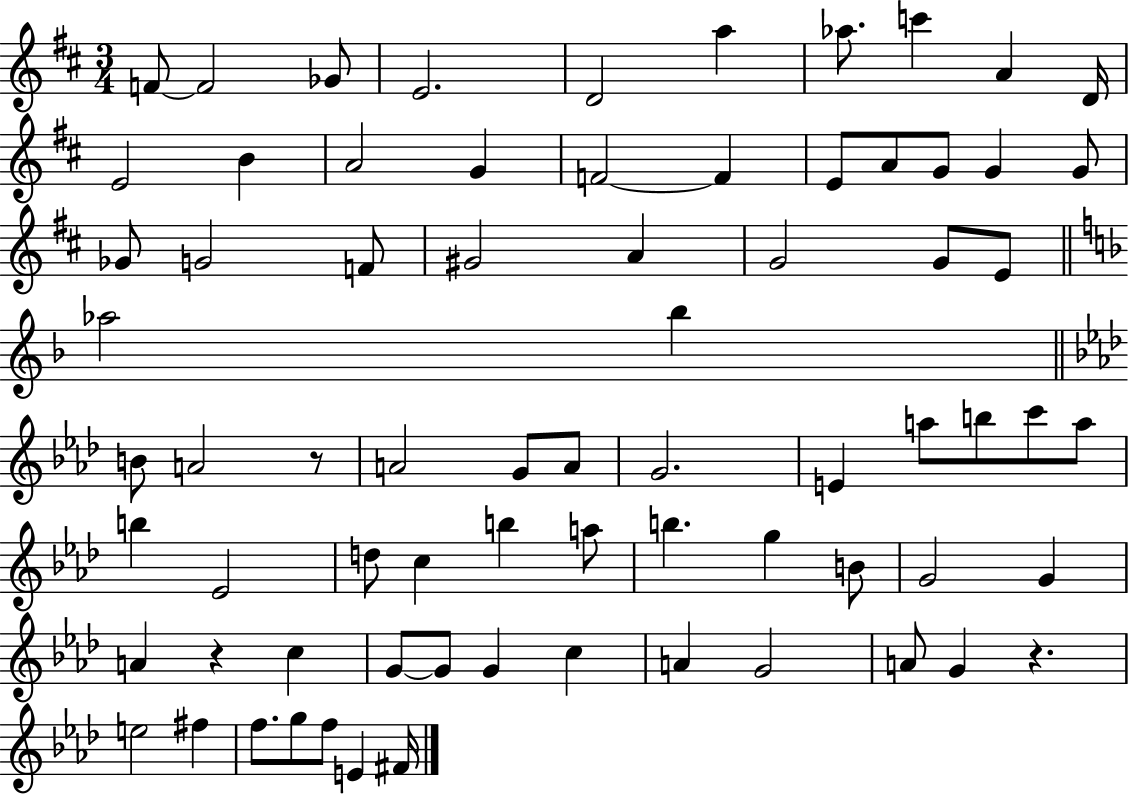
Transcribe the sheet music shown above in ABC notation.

X:1
T:
M:3/4
L:1/8
K:D
=F- =F4 _G | E6 | D4 a2 | _a3/2 =c'2 =A2 D/2 |
E4 B2 | A4 G2 | =F4- =F2 | E A G G2 G |
_G =G4 =F | ^G4 A2 | G4 G E ||
K:Dm
_a4 b2 ||
K:Ab
=B =A4 z | =A4 G =A | G6 | =E2 =a =b c' =a |
=b2 E4 | =d c2 =b2 =a | =b3 g2 =B | G4 G2 |
=A2 z2 c2 | G- G G2 c2 | =A2 G4 | =A G2 z3 |
=e4 ^f2 | f3/2 g f =E2 ^F/2 |]